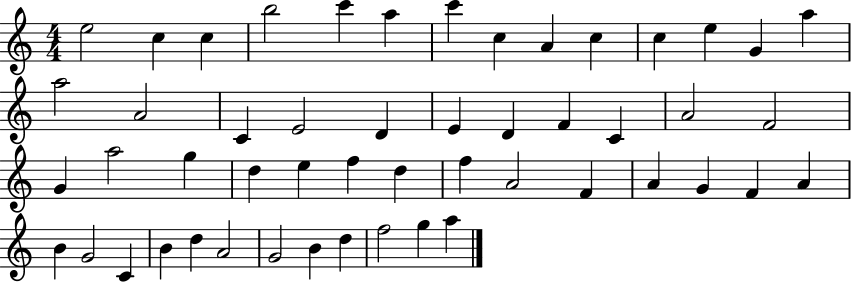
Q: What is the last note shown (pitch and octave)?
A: A5